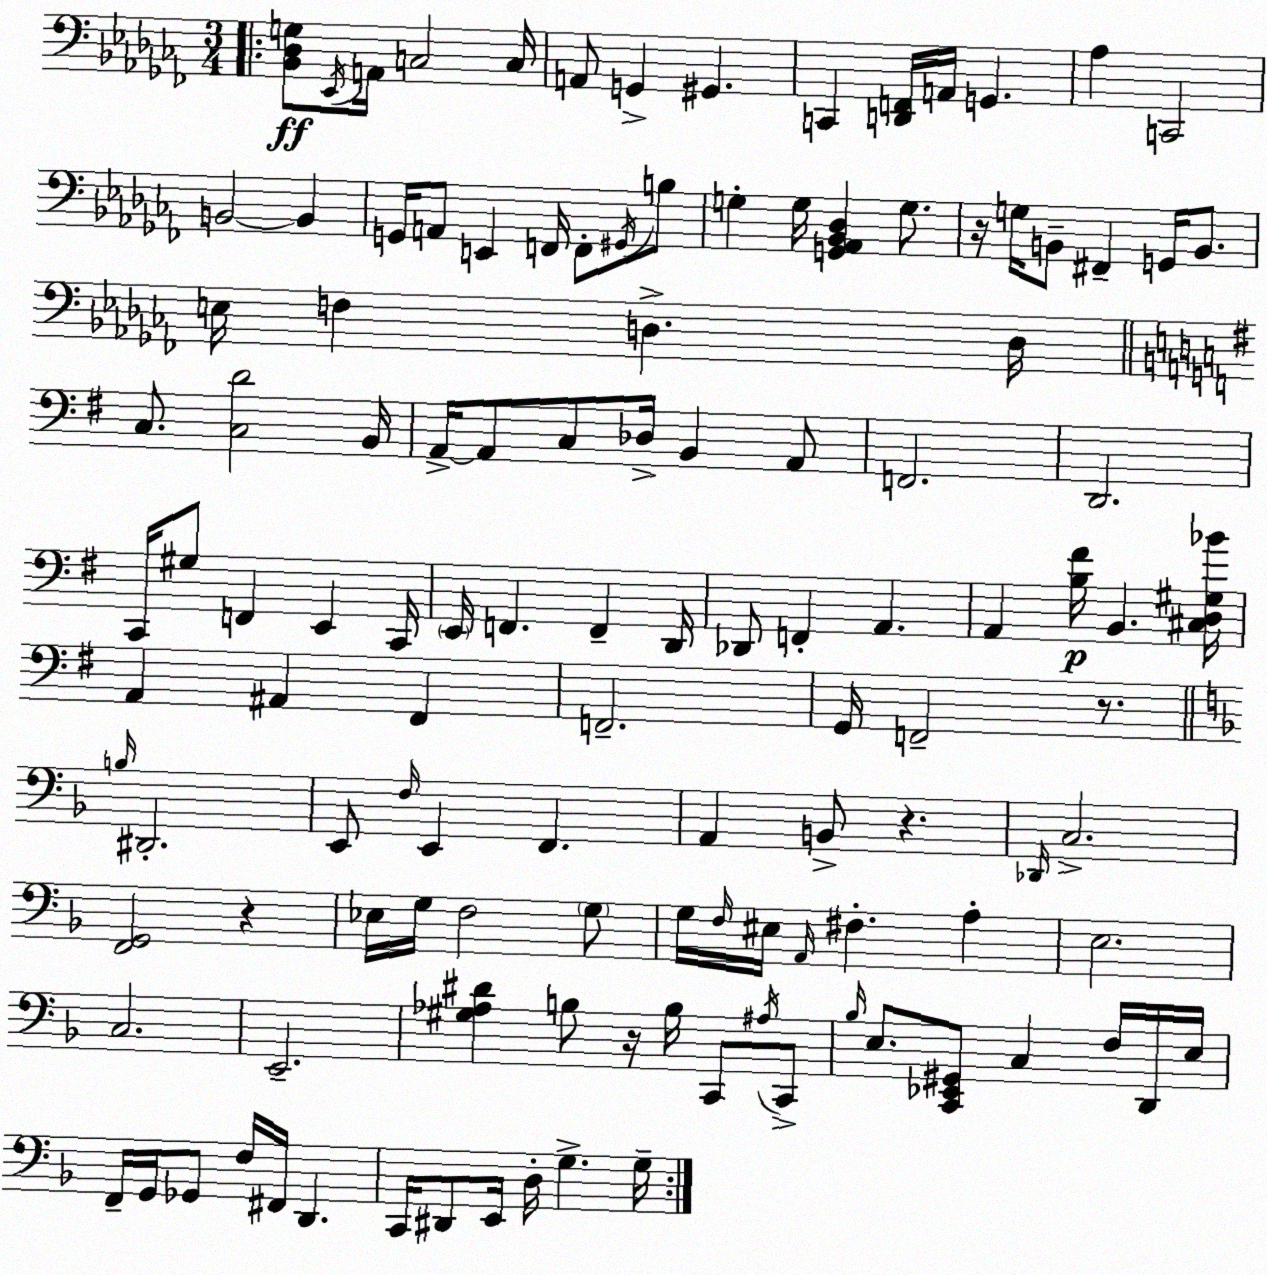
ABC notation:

X:1
T:
M:3/4
L:1/8
K:Abm clef=bass
|: !ff![B,,D,=G,] {/E,,/2} =A,,/2 =C,4 =C,/2 | =A,, !accent!=G,,2 ^G,,3 | =C,,2 [=D,,=F,,]/2 =A,,/2 =G,,3 | A,2 =C,,4 |
=B,,4- =B,,2 | =G,,/2 =A,, =E,,2 =F,,/2 .=F,, {/^G,,/2} =B, | .=G,2 =G,/2 [=G,,A,,B,,D,]2 =G,3/2 | z/2 =G,/2 !tenuto!=B,, !tenuto!^F,,2 =G,,/2 =B,,3/2 |
=E,/2 =F,2 !accent!=D,3 =D,/2 ||
K:Em clef=bass
C,3/2 [C,D]4 B,,/2 | !accent!A,,/2- A,, C, !accent!_D,/2 B,,2 A,, | =F,,6 | D,,6 |
C,,/2 ^G, =F,,2 E,,2 C,,/2 | E,,/2 =F,,3 !tenuto!=F,,2 D,,/2 | _D,, .=F,,2 A,,3 | A,,2 !p![B,F]/2 B,,3 [^C,D,^G,_B]/2 |
A,,2 ^A,,2 F,,2 | !tenuto!=F,,6 | G,,/2 !tenuto!=F,,4 z3/2 ||
K:F clef=bass
{=B,/2} .^D,,6 | E,, {F,/2} E,,2 F,,3 | A,,2 !accent!=B,, z3 | {_D,,/2} !accent!C,6 |
[F,,G,,]4 z2 | _E,/2 G,/2 F,4 G, | G,/2 {F,/2} ^E,/2 {A,,/2} .^F,3 .A,2 | E,6 |
C,6 | !tenuto!E,,6 | [^G,_A,^D]2 =B, z/2 =B,/2 C,, {/^A,/2} !accent!C,, | {B,/2} E,3/2 [C,,_E,,^G,,] C,2 F,/2 D,,/2 =E,/2 |
!tenuto!F,,/2 G,,/2 _G,, F,/2 ^F,,/2 D,,3 | C,,/2 ^D,, E,,/2 .=D,/2 !accent!G,3 !tenuto!G,/2 :|